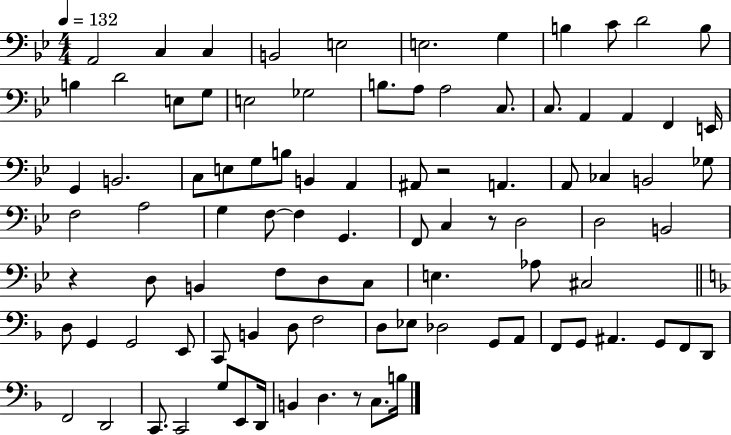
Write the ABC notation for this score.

X:1
T:
M:4/4
L:1/8
Q:1/4=132
K:Bb clef=bass
A,,4 C,2 C,2 | =B,,4 =E,4 | =E,6 G,2 | =B,2 C D4 =B, |
=B,2 D4 =E, G, | =E,4 _G,4 | =B,3/2 A, A,4 C,3/2 | C,3/2 A,,2 A,,2 F,,2 =E,,/2 |
G,,2 =B,,6 | C, =E, G, =B, =B,,2 A,,2 | ^A,, z4 =A,,3 | A,, _C,2 =B,,4 _G, |
F,4 A,4 | G,2 F,- F,2 G,,3 | F,, C,2 z D,4 | D,4 =B,,4 |
z2 D, =B,,2 F, D, C, | =E,3 _A, ^C,4 ||
K:F clef=bass
D, G,,2 G,,4 E,, | C,, =B,,2 D, F,4 | D, _E, _D,4 G,, A,, | F,, G,, ^A,,3 G,, F,, D,, |
F,,4 D,,4 | C,,3/2 C,,4 G, E,, D,,/2 | =B,,2 D,3 z C,3/2 =B,/2 |]